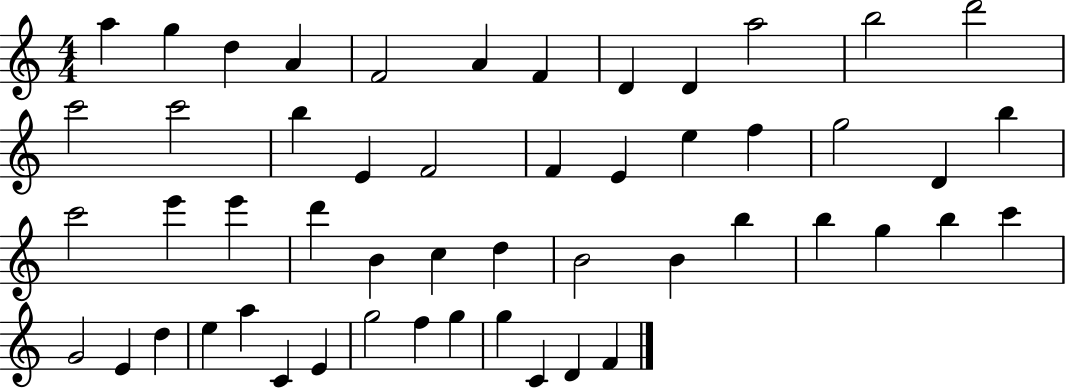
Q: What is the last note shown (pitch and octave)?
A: F4